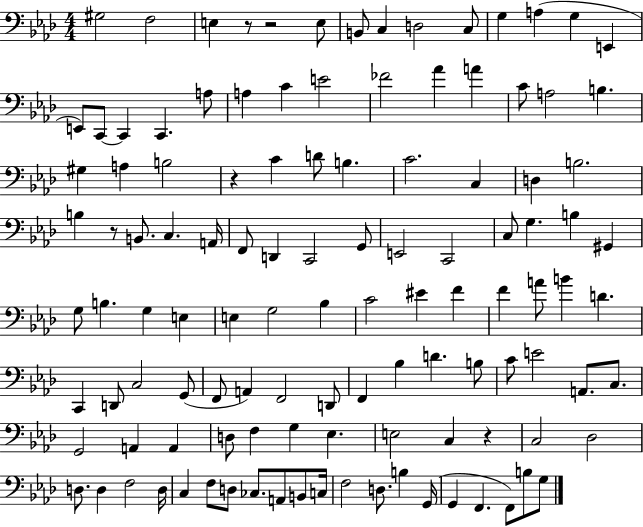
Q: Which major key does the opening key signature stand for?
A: Ab major